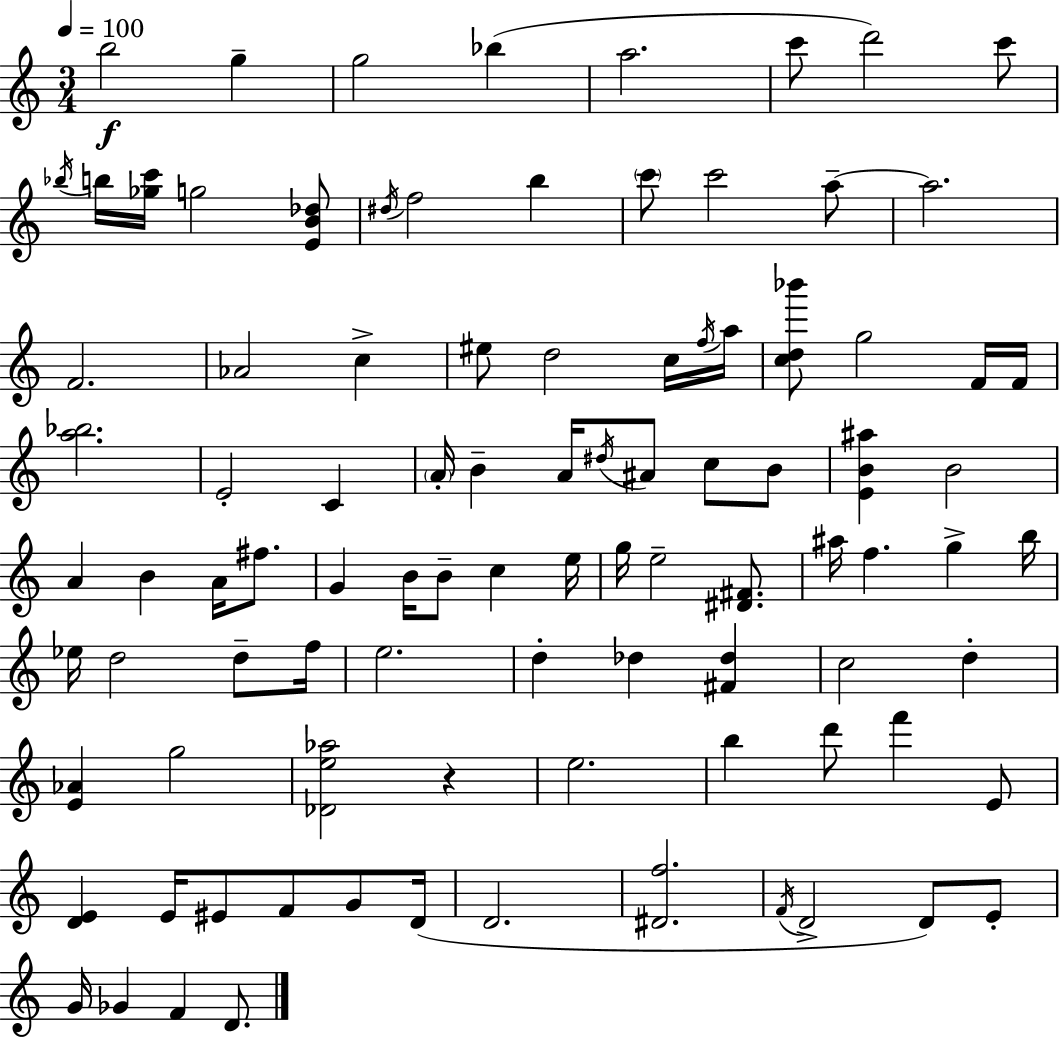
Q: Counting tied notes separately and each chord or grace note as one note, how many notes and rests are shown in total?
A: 95